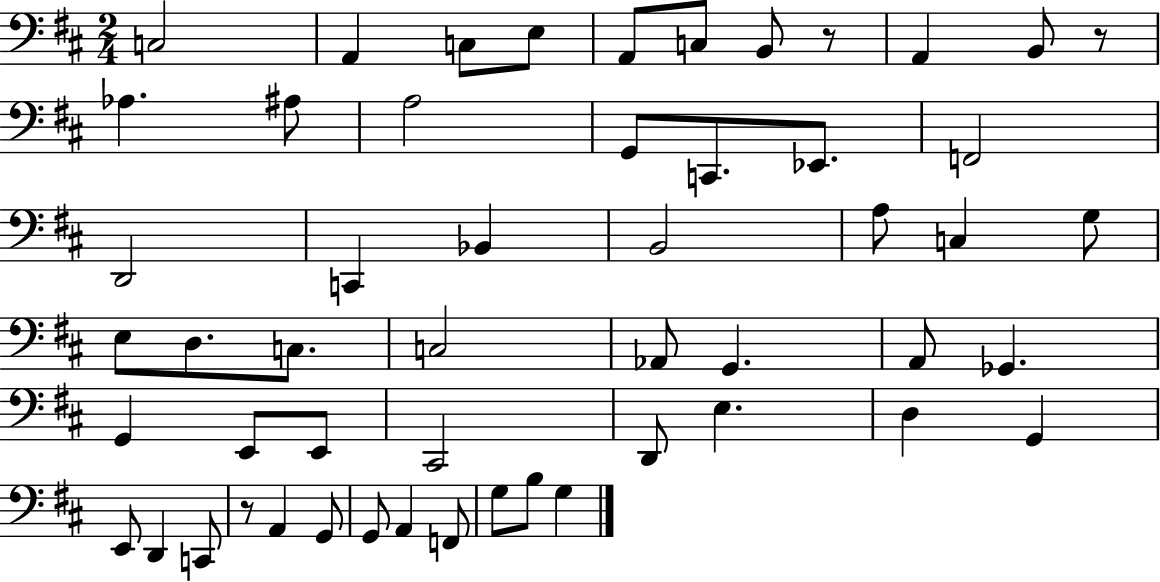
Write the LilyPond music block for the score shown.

{
  \clef bass
  \numericTimeSignature
  \time 2/4
  \key d \major
  c2 | a,4 c8 e8 | a,8 c8 b,8 r8 | a,4 b,8 r8 | \break aes4. ais8 | a2 | g,8 c,8. ees,8. | f,2 | \break d,2 | c,4 bes,4 | b,2 | a8 c4 g8 | \break e8 d8. c8. | c2 | aes,8 g,4. | a,8 ges,4. | \break g,4 e,8 e,8 | cis,2 | d,8 e4. | d4 g,4 | \break e,8 d,4 c,8 | r8 a,4 g,8 | g,8 a,4 f,8 | g8 b8 g4 | \break \bar "|."
}